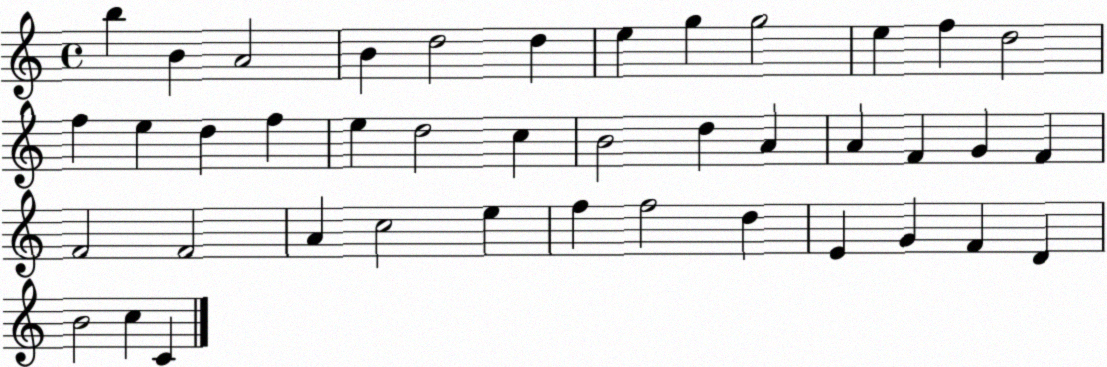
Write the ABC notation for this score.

X:1
T:
M:C
L:1/8
K:C
b2 B2 A4 | B2 d4 d2 | e2 g2 g4 | e2 f2 d4 |
f2 e2 d2 f2 | e2 d4 c2 | B4 d2 A2 | A2 F2 G2 F2 |
F4 F4 | A2 c4 e2 | f2 f4 d2 | E2 G2 F2 D2 |
B4 c2 C2 |]